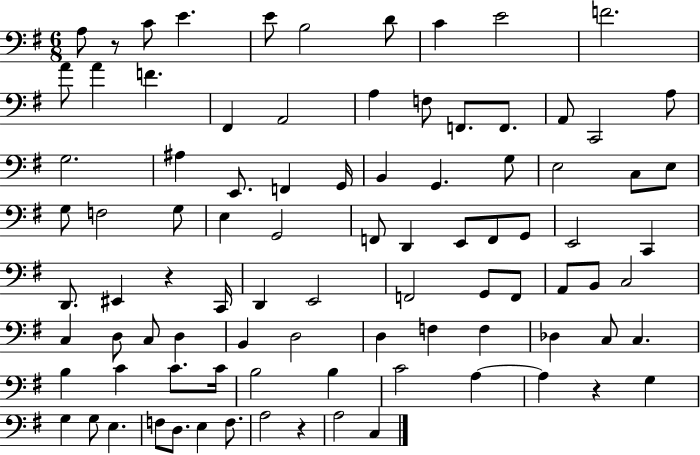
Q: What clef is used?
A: bass